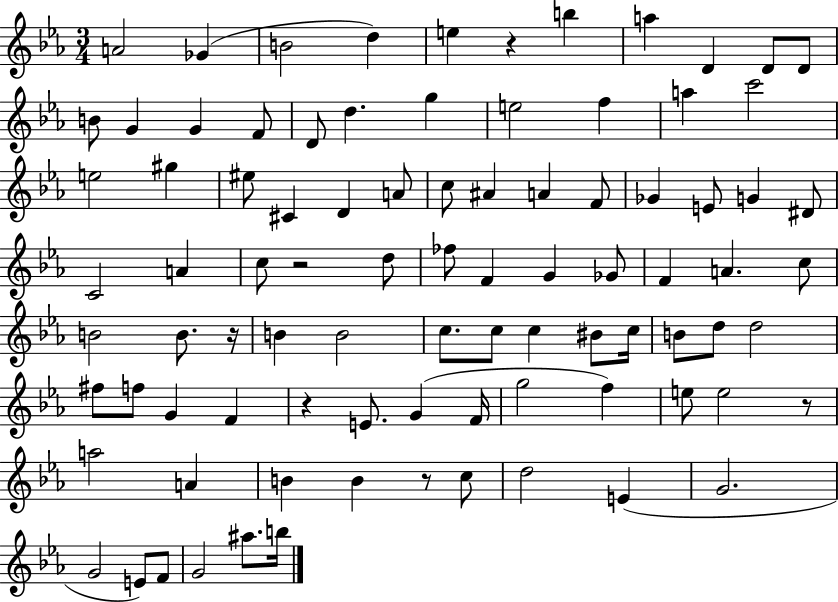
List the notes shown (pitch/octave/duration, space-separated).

A4/h Gb4/q B4/h D5/q E5/q R/q B5/q A5/q D4/q D4/e D4/e B4/e G4/q G4/q F4/e D4/e D5/q. G5/q E5/h F5/q A5/q C6/h E5/h G#5/q E#5/e C#4/q D4/q A4/e C5/e A#4/q A4/q F4/e Gb4/q E4/e G4/q D#4/e C4/h A4/q C5/e R/h D5/e Fb5/e F4/q G4/q Gb4/e F4/q A4/q. C5/e B4/h B4/e. R/s B4/q B4/h C5/e. C5/e C5/q B#4/e C5/s B4/e D5/e D5/h F#5/e F5/e G4/q F4/q R/q E4/e. G4/q F4/s G5/h F5/q E5/e E5/h R/e A5/h A4/q B4/q B4/q R/e C5/e D5/h E4/q G4/h. G4/h E4/e F4/e G4/h A#5/e. B5/s